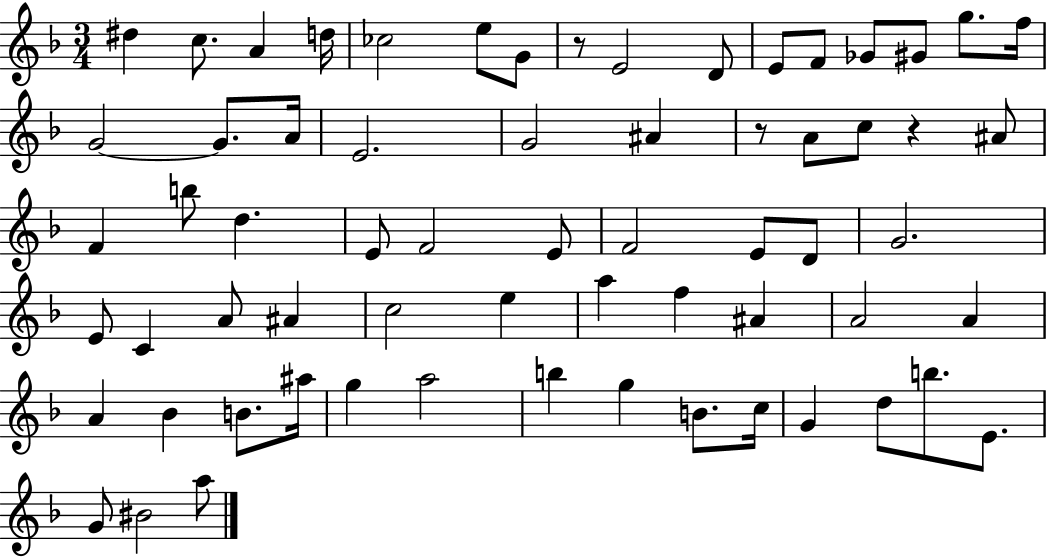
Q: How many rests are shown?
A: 3